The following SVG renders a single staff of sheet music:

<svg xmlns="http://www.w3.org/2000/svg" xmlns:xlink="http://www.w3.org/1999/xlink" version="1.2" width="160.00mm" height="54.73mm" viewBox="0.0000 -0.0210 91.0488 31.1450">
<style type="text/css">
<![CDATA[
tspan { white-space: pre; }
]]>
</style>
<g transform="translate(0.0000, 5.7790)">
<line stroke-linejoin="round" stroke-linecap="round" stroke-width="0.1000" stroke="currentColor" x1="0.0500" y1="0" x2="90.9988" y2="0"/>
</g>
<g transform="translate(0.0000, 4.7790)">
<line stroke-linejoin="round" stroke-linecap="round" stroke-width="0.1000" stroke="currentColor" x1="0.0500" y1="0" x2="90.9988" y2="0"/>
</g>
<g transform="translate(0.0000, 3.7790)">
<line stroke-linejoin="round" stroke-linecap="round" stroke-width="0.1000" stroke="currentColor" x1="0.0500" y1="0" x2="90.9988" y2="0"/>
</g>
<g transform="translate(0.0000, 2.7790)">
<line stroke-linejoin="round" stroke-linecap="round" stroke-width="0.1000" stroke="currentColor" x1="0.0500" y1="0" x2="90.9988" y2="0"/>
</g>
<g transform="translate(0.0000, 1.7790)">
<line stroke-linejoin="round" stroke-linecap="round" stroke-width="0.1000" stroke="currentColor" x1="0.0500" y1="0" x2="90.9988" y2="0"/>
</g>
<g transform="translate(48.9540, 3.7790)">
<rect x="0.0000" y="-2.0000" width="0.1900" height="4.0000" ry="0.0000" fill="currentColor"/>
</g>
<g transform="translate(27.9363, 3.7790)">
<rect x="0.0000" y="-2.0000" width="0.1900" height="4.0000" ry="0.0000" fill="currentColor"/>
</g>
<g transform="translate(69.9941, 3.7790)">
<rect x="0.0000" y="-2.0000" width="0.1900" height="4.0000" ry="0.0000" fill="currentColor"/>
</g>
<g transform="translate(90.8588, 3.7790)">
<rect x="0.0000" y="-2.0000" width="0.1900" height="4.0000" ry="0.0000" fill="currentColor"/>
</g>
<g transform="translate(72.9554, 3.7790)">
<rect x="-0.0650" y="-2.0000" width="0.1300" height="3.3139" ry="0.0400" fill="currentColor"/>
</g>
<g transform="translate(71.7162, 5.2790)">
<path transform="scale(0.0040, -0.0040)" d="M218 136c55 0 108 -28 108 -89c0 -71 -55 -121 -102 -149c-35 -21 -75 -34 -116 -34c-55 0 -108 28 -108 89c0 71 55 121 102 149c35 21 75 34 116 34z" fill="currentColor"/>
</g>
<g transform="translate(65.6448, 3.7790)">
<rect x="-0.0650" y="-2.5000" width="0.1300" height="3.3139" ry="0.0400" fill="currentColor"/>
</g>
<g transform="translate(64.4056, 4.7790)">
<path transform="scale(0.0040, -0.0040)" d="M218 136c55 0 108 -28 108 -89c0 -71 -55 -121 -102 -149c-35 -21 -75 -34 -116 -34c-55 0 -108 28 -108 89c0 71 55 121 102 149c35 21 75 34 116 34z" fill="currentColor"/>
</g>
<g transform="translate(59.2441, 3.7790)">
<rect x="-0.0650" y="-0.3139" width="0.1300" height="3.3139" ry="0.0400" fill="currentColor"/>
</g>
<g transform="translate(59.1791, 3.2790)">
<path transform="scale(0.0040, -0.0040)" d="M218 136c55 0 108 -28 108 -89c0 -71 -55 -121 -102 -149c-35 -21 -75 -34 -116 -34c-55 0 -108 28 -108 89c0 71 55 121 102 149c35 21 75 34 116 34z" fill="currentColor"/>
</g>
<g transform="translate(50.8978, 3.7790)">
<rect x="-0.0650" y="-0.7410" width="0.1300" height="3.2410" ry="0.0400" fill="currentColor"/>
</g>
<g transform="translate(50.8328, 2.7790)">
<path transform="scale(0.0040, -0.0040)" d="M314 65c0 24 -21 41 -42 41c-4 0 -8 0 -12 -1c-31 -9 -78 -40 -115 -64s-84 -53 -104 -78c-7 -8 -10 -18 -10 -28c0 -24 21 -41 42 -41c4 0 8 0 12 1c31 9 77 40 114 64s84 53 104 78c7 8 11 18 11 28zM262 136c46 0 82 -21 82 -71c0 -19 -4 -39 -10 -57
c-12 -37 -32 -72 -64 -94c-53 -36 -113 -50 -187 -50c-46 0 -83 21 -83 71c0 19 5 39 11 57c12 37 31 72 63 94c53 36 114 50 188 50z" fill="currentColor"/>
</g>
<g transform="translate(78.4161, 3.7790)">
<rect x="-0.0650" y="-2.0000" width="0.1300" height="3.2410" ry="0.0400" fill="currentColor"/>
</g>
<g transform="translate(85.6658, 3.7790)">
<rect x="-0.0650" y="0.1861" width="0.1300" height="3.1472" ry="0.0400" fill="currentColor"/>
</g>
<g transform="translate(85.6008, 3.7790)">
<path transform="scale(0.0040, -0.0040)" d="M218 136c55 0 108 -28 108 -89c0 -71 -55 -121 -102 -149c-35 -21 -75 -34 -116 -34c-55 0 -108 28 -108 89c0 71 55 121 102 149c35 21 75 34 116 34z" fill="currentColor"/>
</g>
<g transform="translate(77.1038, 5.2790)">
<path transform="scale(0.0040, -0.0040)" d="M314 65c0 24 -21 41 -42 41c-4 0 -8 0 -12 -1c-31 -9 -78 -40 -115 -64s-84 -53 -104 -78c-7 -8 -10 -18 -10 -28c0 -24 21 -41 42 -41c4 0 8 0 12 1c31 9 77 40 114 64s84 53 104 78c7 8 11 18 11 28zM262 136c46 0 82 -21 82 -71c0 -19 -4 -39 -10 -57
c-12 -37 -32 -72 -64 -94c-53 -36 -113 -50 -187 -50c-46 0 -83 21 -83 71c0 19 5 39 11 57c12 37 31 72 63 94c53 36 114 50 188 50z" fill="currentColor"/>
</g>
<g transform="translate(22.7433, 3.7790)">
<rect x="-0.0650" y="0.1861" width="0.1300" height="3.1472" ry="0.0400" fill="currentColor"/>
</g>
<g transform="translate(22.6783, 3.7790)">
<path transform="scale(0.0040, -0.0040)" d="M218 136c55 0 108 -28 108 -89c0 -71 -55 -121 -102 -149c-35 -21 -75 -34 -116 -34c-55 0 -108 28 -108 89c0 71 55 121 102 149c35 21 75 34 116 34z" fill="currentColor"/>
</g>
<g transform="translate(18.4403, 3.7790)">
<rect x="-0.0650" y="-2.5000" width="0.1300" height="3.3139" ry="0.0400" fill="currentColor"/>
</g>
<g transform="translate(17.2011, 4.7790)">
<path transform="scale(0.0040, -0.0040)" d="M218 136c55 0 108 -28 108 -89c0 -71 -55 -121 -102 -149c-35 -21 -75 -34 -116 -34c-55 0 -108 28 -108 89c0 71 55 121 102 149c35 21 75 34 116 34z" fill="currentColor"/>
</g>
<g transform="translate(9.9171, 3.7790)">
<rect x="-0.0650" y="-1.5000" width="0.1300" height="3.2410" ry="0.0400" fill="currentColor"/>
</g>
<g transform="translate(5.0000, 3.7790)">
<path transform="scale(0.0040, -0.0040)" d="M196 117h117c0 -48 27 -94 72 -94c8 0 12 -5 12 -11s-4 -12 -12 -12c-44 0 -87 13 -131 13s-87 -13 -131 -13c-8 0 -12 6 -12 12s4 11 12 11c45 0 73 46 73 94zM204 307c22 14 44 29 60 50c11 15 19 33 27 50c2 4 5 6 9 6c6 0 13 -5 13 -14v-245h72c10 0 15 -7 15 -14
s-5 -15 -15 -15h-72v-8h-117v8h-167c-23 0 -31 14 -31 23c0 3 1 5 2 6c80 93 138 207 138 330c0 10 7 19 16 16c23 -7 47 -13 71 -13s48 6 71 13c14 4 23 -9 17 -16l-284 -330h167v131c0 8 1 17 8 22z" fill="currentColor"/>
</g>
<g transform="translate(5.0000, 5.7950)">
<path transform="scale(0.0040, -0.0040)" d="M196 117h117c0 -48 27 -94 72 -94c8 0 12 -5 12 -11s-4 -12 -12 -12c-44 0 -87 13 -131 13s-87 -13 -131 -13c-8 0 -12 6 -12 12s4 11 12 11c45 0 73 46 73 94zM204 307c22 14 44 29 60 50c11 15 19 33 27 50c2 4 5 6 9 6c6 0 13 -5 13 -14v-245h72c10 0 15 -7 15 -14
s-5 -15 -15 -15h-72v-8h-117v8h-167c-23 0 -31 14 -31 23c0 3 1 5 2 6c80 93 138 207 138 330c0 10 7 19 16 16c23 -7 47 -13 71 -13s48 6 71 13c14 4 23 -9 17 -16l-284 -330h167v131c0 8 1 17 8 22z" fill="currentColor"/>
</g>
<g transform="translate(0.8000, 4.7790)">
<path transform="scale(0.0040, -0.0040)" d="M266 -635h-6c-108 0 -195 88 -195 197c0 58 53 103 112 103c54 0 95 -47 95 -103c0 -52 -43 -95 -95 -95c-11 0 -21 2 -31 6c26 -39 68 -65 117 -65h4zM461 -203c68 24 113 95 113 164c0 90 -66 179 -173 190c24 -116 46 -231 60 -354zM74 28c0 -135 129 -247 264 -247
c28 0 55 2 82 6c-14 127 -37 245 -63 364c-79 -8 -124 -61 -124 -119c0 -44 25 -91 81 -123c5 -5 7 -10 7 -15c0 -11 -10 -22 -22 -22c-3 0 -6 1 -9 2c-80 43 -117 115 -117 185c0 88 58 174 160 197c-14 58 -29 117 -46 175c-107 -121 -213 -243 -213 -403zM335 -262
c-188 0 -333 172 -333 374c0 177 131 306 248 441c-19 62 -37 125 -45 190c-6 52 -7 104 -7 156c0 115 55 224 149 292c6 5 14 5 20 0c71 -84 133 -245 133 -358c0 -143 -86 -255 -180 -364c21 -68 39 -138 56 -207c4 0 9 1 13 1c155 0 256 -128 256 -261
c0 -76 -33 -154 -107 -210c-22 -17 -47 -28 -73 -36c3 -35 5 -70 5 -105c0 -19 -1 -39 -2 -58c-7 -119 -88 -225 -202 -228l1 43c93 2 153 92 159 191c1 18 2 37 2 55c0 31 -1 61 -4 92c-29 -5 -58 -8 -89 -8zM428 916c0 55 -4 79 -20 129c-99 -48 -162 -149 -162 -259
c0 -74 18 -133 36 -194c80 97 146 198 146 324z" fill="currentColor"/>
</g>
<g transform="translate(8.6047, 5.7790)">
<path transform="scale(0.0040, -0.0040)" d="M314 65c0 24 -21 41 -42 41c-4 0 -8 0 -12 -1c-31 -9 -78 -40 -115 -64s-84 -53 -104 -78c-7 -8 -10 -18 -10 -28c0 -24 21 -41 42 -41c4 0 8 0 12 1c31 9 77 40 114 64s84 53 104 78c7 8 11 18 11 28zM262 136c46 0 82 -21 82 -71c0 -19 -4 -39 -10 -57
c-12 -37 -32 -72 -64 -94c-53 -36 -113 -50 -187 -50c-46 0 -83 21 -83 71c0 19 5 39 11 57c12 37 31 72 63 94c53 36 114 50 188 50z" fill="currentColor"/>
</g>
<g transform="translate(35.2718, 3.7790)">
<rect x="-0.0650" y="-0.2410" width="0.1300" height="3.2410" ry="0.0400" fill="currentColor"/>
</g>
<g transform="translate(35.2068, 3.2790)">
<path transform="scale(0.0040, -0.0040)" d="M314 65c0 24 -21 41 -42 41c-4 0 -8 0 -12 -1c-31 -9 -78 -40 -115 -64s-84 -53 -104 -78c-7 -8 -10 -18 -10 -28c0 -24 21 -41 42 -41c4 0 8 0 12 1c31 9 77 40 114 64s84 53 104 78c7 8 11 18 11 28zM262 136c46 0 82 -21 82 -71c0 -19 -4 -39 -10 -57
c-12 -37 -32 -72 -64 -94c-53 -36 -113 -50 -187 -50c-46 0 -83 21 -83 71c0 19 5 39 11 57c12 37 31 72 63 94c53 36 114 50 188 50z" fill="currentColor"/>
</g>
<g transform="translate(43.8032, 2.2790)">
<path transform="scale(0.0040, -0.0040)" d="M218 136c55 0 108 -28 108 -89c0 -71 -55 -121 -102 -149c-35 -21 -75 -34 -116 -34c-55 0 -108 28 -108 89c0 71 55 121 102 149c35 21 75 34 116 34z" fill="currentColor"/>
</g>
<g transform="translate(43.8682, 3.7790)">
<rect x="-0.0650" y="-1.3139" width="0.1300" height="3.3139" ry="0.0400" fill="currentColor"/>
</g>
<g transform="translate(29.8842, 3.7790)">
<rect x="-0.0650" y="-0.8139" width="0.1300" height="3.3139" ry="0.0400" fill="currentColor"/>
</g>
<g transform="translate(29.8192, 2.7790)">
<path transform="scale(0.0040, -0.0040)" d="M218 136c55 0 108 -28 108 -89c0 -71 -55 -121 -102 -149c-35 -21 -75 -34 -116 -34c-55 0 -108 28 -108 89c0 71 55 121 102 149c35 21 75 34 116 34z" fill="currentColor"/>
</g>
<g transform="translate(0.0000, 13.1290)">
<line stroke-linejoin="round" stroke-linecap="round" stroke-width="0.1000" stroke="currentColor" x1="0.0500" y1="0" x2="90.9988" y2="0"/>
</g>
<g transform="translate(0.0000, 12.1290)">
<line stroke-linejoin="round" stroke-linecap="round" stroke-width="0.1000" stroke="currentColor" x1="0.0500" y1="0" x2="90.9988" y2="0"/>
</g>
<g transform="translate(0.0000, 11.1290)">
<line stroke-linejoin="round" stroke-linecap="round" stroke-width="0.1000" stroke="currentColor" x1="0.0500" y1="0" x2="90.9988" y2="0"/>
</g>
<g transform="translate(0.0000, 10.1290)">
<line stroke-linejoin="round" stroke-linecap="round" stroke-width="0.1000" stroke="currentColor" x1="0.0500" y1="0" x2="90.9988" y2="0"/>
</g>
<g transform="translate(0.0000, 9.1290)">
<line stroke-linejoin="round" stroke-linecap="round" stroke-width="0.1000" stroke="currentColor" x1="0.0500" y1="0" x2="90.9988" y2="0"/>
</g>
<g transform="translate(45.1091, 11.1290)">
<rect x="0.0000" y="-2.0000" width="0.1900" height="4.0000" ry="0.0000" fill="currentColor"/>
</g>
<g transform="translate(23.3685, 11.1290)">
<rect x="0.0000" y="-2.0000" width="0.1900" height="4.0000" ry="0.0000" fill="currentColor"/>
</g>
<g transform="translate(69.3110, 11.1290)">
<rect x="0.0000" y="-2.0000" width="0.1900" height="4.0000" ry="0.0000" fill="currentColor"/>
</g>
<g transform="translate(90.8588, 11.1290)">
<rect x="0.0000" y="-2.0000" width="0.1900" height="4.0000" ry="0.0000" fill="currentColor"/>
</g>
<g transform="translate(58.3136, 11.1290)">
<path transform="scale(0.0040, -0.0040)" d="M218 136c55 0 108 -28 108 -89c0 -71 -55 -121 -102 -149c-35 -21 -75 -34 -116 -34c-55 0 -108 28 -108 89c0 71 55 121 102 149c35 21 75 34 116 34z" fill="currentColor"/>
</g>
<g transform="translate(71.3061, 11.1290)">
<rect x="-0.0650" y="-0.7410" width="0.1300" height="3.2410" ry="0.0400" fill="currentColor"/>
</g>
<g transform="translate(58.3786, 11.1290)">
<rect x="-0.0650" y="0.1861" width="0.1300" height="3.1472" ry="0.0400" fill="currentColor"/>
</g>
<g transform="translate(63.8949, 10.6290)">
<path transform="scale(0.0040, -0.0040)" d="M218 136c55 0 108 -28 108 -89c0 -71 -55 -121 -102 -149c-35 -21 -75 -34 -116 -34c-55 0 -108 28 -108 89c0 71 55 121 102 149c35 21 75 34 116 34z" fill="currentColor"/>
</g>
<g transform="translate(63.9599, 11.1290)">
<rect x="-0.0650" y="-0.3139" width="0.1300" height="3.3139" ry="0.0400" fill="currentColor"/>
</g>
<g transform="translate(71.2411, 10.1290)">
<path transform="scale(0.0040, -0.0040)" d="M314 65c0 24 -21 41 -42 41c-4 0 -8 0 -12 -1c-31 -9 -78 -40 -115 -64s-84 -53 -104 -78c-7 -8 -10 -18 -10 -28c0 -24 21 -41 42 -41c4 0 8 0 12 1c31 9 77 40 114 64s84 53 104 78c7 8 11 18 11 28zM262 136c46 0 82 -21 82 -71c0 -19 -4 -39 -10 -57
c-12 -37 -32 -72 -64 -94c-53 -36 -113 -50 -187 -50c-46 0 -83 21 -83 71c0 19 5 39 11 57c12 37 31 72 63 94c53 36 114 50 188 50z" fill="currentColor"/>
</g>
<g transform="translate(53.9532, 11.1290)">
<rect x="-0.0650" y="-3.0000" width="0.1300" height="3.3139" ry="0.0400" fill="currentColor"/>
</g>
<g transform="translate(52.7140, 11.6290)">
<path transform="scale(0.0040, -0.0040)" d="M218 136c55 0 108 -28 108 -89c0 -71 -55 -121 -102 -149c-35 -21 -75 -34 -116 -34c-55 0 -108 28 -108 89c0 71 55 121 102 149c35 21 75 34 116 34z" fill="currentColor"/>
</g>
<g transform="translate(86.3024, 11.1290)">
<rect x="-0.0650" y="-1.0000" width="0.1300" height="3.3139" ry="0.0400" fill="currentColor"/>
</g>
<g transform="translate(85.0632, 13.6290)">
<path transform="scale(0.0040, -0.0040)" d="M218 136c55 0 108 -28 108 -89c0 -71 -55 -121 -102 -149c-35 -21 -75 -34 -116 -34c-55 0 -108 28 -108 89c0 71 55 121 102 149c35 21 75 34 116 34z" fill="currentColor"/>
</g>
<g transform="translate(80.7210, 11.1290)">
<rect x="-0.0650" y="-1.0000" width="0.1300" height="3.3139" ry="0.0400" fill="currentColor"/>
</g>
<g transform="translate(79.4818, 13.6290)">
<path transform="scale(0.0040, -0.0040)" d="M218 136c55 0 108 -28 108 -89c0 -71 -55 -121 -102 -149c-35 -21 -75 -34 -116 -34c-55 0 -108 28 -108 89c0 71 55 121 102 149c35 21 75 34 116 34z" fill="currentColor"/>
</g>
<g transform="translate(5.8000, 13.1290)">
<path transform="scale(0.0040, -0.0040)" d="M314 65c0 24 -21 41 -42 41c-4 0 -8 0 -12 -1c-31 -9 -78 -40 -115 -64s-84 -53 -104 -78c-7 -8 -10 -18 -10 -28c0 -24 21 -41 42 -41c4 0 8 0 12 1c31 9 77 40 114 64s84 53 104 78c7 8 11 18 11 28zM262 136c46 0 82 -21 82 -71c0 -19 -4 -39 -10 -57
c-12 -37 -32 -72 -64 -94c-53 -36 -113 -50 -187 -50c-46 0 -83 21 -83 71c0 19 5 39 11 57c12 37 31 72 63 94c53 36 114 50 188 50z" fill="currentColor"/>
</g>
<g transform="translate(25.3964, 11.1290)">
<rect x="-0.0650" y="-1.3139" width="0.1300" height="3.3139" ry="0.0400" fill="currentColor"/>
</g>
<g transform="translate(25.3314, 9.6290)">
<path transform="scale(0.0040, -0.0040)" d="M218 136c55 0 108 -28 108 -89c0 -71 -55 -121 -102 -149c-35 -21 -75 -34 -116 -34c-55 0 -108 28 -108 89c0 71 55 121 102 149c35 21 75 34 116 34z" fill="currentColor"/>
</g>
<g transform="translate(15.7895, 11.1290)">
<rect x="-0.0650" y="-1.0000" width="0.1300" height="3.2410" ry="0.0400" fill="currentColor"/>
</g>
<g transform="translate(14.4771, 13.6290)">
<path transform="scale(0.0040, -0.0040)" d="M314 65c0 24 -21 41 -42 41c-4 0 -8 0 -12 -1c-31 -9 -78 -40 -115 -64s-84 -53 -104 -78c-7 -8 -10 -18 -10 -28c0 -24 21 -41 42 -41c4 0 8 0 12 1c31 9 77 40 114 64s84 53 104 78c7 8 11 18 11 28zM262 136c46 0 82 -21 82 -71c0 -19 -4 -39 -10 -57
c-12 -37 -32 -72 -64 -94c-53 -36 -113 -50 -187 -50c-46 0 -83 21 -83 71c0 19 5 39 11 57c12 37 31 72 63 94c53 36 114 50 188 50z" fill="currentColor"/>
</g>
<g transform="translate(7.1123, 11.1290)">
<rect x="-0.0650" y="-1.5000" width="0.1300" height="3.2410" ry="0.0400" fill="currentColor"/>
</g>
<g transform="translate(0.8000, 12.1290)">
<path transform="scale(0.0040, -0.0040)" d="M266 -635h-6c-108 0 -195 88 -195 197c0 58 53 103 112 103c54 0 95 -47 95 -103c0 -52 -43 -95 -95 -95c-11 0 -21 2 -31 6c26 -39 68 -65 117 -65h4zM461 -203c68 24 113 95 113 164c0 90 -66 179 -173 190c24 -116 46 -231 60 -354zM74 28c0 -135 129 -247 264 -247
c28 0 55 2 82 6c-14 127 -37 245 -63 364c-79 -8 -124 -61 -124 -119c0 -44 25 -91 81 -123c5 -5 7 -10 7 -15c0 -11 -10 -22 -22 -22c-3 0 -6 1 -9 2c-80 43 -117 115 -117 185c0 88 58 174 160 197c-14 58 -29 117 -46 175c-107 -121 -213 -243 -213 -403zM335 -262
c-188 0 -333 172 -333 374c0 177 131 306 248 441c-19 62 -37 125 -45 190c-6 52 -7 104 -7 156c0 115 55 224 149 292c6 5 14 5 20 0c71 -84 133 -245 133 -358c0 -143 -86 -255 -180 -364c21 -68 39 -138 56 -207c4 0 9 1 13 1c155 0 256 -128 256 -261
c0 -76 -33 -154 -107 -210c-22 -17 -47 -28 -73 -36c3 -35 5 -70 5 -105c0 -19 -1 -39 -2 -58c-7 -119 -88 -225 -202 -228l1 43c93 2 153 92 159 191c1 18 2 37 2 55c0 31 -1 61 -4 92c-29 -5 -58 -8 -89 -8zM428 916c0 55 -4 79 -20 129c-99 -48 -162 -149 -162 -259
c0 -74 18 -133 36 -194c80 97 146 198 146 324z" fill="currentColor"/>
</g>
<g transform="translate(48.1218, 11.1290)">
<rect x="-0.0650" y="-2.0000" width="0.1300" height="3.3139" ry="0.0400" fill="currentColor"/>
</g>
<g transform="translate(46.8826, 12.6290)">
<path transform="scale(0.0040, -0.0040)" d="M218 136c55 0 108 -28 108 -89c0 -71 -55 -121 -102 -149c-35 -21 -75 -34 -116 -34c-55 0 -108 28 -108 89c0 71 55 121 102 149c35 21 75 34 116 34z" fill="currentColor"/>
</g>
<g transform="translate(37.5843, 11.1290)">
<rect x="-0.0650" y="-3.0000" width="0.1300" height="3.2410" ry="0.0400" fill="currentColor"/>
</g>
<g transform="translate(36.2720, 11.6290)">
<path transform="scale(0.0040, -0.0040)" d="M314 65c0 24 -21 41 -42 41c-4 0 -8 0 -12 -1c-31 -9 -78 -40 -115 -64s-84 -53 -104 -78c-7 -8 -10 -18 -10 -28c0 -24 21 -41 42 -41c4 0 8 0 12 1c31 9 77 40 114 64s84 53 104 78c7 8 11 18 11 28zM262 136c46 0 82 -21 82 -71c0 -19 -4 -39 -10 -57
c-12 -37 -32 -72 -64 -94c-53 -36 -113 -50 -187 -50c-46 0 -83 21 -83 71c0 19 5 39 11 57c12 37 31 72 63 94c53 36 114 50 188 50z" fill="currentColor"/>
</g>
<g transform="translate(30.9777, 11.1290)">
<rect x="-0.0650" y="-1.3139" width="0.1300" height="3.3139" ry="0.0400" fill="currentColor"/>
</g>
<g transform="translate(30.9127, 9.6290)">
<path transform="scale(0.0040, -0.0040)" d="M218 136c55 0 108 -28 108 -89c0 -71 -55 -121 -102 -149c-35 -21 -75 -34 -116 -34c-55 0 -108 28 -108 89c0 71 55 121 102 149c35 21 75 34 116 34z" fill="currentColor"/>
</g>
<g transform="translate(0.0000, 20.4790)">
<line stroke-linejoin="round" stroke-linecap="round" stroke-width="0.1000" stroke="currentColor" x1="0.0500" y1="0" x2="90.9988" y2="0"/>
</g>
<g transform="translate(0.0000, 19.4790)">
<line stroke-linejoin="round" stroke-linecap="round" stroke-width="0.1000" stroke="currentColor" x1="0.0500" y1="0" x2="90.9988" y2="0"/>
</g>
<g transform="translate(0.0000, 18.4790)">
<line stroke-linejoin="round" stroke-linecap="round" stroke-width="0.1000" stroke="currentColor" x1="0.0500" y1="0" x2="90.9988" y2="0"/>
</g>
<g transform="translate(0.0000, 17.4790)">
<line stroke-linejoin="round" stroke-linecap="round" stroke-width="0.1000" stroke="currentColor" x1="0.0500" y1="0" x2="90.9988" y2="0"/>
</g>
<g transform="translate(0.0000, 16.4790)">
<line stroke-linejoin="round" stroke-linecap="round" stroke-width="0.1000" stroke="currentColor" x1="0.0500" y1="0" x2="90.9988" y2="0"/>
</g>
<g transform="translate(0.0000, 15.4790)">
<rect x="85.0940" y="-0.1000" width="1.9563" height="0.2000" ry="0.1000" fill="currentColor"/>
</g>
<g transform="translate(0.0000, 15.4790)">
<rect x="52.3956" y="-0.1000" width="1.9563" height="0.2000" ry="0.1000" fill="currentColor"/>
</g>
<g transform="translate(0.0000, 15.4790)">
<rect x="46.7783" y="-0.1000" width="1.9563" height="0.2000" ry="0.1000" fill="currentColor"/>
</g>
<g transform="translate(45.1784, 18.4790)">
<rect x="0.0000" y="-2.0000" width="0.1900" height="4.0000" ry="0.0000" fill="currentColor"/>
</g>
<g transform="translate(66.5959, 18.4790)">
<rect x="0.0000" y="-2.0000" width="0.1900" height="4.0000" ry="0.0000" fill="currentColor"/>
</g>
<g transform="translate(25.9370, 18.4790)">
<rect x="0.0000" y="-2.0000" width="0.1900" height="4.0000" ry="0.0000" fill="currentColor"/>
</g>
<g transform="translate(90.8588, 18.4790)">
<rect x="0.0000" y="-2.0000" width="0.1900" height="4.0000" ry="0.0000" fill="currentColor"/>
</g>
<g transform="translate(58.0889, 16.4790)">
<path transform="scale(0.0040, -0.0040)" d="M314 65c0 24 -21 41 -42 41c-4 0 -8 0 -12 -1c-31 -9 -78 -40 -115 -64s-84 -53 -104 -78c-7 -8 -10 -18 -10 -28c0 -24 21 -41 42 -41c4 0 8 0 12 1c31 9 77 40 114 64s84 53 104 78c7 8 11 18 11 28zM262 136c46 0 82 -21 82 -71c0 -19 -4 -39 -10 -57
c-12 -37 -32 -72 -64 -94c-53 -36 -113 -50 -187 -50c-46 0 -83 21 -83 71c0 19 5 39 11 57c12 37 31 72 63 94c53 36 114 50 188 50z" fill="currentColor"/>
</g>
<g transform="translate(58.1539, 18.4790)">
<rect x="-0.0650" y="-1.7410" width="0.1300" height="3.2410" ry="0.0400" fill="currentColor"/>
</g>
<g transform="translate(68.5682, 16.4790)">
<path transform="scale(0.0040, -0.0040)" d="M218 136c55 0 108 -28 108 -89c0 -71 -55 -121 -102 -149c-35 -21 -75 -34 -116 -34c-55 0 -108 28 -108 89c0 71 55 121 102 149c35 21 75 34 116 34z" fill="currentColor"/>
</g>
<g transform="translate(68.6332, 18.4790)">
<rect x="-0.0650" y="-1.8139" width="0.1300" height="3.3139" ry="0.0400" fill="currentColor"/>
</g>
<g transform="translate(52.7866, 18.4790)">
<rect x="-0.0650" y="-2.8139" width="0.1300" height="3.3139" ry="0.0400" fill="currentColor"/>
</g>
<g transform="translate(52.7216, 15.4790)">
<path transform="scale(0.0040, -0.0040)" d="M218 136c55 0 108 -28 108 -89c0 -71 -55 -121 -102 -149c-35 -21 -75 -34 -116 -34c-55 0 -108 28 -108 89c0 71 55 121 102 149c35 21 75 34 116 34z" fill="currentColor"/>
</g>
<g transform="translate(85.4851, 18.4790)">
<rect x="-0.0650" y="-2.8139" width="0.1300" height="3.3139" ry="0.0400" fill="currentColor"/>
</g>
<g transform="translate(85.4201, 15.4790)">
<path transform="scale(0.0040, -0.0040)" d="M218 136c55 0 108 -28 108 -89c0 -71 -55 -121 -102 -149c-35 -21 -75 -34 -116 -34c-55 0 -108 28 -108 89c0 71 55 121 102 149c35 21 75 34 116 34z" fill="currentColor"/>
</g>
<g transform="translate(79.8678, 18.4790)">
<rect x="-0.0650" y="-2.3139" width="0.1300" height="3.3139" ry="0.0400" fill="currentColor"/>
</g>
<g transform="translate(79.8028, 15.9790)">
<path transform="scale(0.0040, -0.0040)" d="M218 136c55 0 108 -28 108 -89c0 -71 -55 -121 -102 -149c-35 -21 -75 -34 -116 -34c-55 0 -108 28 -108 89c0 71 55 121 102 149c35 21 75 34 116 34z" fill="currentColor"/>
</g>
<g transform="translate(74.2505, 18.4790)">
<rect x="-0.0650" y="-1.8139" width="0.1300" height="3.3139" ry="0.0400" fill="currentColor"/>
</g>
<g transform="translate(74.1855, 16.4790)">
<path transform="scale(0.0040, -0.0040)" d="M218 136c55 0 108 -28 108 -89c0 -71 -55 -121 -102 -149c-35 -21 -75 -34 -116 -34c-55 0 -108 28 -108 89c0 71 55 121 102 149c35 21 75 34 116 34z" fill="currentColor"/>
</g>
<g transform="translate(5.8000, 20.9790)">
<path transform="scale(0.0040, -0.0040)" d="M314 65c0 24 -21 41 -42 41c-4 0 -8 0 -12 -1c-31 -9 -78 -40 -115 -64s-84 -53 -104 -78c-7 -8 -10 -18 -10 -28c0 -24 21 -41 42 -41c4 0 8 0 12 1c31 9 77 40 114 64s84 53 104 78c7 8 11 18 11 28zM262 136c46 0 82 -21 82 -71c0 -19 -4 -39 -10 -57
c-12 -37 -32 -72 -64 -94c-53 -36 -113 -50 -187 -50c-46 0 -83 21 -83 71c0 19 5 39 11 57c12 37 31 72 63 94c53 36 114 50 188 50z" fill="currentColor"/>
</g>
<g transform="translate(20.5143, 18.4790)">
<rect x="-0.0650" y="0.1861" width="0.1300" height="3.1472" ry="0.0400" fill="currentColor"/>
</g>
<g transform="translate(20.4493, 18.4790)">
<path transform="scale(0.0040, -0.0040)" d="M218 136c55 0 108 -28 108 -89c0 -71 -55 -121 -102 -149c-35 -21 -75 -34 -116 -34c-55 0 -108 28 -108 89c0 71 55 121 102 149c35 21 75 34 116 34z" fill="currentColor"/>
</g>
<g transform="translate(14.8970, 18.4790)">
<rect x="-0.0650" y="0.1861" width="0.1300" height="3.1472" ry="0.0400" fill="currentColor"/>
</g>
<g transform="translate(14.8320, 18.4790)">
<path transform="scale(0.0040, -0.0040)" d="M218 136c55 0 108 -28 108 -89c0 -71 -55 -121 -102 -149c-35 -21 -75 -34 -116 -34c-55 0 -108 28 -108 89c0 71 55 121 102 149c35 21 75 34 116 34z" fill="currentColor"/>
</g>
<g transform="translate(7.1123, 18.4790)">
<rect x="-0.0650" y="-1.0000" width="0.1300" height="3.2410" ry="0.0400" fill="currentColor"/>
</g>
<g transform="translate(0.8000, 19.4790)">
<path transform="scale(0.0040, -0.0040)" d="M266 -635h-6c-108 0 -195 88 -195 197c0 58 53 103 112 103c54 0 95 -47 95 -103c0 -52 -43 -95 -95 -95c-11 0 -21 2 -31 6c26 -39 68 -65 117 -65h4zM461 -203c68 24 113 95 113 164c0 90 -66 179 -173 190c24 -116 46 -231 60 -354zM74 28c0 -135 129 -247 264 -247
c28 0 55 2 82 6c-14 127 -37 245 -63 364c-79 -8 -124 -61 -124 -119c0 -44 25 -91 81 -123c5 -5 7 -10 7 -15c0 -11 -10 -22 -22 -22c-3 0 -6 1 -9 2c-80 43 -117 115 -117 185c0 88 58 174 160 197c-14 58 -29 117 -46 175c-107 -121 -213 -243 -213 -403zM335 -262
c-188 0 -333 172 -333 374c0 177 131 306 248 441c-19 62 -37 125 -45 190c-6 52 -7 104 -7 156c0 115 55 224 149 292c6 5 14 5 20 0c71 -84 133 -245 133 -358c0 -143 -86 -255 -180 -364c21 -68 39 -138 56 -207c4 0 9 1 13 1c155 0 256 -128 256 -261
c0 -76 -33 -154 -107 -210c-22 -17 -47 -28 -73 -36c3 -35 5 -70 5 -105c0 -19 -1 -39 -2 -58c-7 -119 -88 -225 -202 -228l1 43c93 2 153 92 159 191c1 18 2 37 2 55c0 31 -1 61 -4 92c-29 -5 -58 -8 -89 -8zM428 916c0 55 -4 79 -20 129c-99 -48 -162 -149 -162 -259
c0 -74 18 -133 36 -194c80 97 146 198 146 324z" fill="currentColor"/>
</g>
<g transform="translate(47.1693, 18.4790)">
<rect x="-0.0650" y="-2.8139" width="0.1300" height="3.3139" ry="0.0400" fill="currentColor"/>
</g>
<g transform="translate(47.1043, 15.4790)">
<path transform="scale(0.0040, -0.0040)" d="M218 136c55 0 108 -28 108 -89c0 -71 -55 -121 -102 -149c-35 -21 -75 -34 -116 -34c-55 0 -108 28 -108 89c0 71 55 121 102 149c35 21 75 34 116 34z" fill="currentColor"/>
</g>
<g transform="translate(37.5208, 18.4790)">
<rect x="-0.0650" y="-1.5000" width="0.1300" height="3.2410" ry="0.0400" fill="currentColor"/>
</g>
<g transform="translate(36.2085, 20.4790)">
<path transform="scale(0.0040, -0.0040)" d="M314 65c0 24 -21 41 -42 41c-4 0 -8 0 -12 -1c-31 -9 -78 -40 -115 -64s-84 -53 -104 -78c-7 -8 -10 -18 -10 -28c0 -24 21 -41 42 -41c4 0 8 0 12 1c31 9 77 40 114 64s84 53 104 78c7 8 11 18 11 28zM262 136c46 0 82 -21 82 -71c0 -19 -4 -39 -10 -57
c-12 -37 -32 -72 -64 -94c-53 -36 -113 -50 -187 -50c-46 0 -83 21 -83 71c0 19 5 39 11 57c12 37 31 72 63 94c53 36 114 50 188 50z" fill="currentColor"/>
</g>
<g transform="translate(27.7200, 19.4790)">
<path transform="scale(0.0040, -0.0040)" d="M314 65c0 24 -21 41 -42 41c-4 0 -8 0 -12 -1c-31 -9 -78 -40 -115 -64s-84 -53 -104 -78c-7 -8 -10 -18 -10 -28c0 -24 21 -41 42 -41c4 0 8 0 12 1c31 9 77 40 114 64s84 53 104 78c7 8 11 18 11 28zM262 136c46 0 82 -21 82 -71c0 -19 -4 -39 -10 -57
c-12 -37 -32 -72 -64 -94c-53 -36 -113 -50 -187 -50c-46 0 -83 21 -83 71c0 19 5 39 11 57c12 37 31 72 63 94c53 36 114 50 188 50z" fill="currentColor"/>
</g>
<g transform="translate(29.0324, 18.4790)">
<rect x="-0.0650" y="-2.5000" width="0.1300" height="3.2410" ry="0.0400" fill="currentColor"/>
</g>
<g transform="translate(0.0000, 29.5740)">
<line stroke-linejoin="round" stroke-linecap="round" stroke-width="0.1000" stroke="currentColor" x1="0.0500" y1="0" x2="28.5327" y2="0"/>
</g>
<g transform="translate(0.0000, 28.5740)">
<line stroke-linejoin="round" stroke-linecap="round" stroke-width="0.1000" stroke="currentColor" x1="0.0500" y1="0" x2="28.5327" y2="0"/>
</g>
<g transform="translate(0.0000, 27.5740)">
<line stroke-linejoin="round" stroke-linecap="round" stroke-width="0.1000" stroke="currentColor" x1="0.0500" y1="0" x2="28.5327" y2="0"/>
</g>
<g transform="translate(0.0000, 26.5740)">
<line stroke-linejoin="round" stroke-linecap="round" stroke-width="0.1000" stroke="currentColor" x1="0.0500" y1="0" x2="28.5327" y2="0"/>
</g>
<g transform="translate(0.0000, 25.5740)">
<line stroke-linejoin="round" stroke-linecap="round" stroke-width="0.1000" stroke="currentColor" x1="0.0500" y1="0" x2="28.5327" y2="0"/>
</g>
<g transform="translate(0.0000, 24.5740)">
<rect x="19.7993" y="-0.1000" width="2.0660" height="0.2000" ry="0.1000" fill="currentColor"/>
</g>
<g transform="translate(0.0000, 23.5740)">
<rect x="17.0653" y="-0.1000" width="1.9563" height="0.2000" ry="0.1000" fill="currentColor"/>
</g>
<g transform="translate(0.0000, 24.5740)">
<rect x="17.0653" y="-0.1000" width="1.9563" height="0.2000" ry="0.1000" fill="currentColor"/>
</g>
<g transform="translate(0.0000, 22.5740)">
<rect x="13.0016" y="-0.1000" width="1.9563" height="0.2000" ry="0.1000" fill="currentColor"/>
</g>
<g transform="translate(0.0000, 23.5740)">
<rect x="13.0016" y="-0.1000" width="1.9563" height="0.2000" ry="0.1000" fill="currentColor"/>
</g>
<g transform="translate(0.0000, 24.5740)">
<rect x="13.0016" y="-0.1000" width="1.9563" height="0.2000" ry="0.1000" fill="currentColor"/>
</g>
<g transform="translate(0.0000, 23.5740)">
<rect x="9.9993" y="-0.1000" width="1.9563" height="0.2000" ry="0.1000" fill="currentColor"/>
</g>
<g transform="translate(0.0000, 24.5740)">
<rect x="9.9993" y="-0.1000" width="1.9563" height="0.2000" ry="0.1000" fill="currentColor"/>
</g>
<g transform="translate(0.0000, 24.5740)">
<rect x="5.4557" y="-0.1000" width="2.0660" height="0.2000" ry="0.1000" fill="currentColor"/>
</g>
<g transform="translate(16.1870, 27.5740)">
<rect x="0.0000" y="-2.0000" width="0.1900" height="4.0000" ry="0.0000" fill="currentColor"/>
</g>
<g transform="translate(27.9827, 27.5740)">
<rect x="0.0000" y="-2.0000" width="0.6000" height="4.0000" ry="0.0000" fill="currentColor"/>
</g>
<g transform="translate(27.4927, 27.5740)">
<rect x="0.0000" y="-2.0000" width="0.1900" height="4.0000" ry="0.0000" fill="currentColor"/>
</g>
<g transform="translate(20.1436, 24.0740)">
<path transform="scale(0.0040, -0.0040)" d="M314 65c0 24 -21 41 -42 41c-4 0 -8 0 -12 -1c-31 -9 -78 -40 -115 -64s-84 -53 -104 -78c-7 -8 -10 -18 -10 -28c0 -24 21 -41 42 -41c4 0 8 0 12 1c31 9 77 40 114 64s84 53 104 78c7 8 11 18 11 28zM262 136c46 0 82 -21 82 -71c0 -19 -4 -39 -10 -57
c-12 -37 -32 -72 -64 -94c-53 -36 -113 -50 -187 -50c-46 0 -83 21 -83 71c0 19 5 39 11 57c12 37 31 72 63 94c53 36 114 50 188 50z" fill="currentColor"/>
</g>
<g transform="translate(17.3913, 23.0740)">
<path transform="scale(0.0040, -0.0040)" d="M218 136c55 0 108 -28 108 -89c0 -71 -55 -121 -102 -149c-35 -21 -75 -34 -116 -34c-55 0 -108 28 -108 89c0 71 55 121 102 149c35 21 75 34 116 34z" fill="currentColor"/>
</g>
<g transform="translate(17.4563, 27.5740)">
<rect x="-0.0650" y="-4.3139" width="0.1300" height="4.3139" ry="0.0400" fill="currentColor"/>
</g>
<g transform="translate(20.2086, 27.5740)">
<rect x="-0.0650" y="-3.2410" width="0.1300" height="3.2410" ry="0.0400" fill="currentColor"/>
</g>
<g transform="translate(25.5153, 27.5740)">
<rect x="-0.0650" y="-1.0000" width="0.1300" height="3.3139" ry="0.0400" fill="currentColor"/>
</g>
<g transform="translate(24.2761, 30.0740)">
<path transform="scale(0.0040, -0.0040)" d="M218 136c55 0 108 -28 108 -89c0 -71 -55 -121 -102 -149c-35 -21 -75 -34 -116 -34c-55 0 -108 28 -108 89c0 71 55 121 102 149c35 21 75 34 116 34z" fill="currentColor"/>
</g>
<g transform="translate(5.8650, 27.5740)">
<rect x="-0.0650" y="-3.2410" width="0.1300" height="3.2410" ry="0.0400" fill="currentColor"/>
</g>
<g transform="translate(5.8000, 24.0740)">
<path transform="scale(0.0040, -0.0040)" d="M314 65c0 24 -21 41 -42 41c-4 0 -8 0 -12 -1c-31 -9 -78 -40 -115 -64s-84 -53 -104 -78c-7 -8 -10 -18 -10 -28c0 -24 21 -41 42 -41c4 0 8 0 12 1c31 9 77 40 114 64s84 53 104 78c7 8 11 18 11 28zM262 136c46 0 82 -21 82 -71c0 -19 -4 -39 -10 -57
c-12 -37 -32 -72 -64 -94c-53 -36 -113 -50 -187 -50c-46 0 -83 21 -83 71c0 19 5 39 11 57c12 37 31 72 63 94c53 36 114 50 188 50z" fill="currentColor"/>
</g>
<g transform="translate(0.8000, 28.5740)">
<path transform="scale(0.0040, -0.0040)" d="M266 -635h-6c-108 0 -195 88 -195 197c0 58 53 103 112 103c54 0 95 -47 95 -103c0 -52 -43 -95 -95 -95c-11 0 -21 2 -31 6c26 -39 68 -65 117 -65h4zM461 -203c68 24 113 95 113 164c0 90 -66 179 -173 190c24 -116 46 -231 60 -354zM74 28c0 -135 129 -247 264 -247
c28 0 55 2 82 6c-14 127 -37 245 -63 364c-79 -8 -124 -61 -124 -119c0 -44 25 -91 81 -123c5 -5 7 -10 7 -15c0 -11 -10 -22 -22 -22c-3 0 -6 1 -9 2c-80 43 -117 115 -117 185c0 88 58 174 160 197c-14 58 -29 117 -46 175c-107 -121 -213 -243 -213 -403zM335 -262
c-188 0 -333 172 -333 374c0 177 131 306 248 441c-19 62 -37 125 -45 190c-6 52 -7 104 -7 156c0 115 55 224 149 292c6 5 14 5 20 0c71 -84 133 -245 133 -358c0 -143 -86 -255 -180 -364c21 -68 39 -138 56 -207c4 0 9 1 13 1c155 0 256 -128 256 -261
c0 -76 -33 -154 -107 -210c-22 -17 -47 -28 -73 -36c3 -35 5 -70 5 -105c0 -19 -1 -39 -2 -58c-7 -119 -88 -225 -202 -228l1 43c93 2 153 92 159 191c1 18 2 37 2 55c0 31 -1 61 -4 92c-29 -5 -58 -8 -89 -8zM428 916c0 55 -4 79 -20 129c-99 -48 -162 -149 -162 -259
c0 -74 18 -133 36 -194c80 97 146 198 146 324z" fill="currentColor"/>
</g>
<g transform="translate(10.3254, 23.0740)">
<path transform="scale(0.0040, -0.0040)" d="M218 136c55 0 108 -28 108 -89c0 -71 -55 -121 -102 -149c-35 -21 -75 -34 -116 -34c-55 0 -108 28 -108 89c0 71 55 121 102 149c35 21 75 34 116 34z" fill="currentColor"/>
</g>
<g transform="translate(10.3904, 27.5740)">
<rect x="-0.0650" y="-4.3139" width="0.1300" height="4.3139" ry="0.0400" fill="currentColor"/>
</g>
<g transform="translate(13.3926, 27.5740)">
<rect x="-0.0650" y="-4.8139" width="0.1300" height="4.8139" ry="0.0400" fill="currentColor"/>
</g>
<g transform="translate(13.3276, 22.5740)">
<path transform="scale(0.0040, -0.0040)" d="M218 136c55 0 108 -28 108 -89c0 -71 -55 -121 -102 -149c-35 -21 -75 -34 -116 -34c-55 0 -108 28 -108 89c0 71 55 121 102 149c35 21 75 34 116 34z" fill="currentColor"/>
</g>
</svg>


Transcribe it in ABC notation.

X:1
T:
M:4/4
L:1/8
K:C
E4 G2 B2 | d2 c4 e2 | d4 c2 G2 | F2 F4 B2 |
E4 D4 | e2 e2 A4 | F2 A2 B2 c2 | d4 D2 D2 |
D4 B2 B2 | G4 E4 | a2 a2 f4 | f2 f2 g2 a2 |
b4 d'2 e'2 | d'2 b4 D2 |]